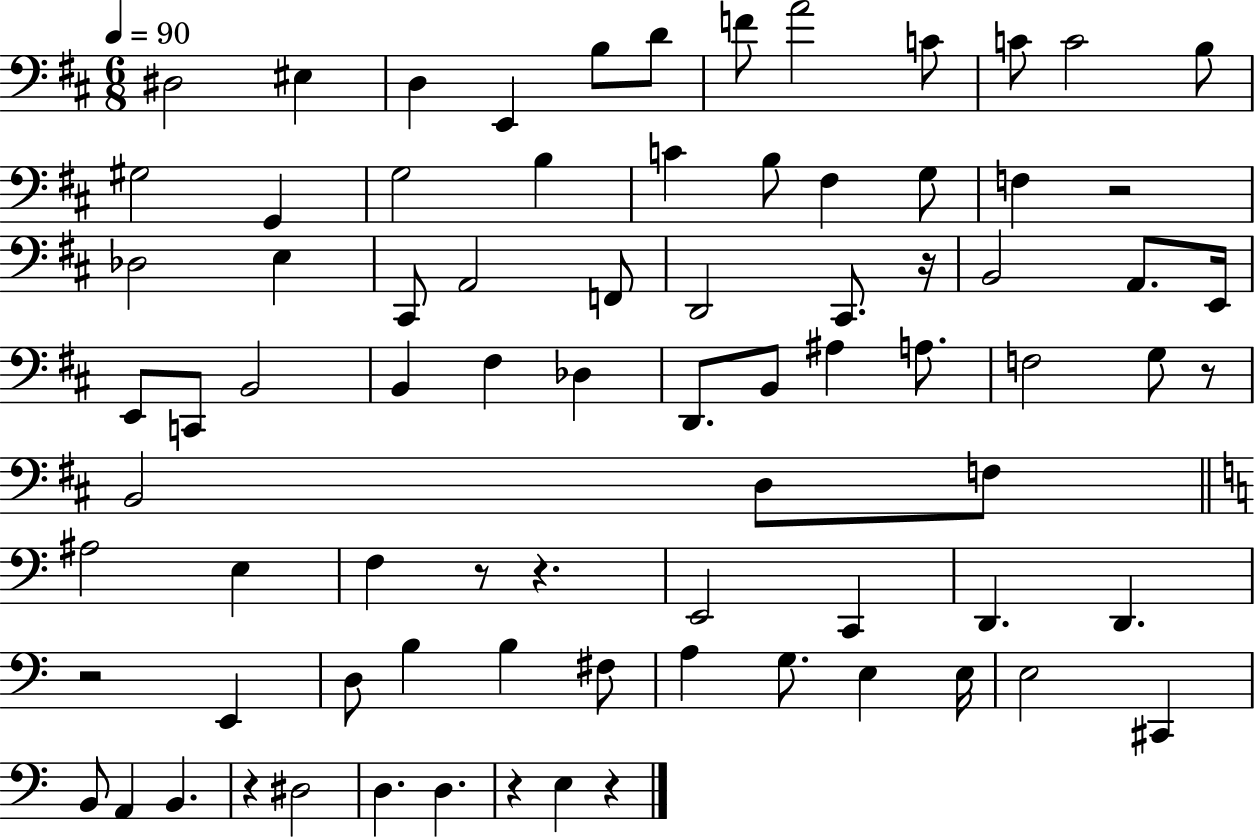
D#3/h E#3/q D3/q E2/q B3/e D4/e F4/e A4/h C4/e C4/e C4/h B3/e G#3/h G2/q G3/h B3/q C4/q B3/e F#3/q G3/e F3/q R/h Db3/h E3/q C#2/e A2/h F2/e D2/h C#2/e. R/s B2/h A2/e. E2/s E2/e C2/e B2/h B2/q F#3/q Db3/q D2/e. B2/e A#3/q A3/e. F3/h G3/e R/e B2/h D3/e F3/e A#3/h E3/q F3/q R/e R/q. E2/h C2/q D2/q. D2/q. R/h E2/q D3/e B3/q B3/q F#3/e A3/q G3/e. E3/q E3/s E3/h C#2/q B2/e A2/q B2/q. R/q D#3/h D3/q. D3/q. R/q E3/q R/q